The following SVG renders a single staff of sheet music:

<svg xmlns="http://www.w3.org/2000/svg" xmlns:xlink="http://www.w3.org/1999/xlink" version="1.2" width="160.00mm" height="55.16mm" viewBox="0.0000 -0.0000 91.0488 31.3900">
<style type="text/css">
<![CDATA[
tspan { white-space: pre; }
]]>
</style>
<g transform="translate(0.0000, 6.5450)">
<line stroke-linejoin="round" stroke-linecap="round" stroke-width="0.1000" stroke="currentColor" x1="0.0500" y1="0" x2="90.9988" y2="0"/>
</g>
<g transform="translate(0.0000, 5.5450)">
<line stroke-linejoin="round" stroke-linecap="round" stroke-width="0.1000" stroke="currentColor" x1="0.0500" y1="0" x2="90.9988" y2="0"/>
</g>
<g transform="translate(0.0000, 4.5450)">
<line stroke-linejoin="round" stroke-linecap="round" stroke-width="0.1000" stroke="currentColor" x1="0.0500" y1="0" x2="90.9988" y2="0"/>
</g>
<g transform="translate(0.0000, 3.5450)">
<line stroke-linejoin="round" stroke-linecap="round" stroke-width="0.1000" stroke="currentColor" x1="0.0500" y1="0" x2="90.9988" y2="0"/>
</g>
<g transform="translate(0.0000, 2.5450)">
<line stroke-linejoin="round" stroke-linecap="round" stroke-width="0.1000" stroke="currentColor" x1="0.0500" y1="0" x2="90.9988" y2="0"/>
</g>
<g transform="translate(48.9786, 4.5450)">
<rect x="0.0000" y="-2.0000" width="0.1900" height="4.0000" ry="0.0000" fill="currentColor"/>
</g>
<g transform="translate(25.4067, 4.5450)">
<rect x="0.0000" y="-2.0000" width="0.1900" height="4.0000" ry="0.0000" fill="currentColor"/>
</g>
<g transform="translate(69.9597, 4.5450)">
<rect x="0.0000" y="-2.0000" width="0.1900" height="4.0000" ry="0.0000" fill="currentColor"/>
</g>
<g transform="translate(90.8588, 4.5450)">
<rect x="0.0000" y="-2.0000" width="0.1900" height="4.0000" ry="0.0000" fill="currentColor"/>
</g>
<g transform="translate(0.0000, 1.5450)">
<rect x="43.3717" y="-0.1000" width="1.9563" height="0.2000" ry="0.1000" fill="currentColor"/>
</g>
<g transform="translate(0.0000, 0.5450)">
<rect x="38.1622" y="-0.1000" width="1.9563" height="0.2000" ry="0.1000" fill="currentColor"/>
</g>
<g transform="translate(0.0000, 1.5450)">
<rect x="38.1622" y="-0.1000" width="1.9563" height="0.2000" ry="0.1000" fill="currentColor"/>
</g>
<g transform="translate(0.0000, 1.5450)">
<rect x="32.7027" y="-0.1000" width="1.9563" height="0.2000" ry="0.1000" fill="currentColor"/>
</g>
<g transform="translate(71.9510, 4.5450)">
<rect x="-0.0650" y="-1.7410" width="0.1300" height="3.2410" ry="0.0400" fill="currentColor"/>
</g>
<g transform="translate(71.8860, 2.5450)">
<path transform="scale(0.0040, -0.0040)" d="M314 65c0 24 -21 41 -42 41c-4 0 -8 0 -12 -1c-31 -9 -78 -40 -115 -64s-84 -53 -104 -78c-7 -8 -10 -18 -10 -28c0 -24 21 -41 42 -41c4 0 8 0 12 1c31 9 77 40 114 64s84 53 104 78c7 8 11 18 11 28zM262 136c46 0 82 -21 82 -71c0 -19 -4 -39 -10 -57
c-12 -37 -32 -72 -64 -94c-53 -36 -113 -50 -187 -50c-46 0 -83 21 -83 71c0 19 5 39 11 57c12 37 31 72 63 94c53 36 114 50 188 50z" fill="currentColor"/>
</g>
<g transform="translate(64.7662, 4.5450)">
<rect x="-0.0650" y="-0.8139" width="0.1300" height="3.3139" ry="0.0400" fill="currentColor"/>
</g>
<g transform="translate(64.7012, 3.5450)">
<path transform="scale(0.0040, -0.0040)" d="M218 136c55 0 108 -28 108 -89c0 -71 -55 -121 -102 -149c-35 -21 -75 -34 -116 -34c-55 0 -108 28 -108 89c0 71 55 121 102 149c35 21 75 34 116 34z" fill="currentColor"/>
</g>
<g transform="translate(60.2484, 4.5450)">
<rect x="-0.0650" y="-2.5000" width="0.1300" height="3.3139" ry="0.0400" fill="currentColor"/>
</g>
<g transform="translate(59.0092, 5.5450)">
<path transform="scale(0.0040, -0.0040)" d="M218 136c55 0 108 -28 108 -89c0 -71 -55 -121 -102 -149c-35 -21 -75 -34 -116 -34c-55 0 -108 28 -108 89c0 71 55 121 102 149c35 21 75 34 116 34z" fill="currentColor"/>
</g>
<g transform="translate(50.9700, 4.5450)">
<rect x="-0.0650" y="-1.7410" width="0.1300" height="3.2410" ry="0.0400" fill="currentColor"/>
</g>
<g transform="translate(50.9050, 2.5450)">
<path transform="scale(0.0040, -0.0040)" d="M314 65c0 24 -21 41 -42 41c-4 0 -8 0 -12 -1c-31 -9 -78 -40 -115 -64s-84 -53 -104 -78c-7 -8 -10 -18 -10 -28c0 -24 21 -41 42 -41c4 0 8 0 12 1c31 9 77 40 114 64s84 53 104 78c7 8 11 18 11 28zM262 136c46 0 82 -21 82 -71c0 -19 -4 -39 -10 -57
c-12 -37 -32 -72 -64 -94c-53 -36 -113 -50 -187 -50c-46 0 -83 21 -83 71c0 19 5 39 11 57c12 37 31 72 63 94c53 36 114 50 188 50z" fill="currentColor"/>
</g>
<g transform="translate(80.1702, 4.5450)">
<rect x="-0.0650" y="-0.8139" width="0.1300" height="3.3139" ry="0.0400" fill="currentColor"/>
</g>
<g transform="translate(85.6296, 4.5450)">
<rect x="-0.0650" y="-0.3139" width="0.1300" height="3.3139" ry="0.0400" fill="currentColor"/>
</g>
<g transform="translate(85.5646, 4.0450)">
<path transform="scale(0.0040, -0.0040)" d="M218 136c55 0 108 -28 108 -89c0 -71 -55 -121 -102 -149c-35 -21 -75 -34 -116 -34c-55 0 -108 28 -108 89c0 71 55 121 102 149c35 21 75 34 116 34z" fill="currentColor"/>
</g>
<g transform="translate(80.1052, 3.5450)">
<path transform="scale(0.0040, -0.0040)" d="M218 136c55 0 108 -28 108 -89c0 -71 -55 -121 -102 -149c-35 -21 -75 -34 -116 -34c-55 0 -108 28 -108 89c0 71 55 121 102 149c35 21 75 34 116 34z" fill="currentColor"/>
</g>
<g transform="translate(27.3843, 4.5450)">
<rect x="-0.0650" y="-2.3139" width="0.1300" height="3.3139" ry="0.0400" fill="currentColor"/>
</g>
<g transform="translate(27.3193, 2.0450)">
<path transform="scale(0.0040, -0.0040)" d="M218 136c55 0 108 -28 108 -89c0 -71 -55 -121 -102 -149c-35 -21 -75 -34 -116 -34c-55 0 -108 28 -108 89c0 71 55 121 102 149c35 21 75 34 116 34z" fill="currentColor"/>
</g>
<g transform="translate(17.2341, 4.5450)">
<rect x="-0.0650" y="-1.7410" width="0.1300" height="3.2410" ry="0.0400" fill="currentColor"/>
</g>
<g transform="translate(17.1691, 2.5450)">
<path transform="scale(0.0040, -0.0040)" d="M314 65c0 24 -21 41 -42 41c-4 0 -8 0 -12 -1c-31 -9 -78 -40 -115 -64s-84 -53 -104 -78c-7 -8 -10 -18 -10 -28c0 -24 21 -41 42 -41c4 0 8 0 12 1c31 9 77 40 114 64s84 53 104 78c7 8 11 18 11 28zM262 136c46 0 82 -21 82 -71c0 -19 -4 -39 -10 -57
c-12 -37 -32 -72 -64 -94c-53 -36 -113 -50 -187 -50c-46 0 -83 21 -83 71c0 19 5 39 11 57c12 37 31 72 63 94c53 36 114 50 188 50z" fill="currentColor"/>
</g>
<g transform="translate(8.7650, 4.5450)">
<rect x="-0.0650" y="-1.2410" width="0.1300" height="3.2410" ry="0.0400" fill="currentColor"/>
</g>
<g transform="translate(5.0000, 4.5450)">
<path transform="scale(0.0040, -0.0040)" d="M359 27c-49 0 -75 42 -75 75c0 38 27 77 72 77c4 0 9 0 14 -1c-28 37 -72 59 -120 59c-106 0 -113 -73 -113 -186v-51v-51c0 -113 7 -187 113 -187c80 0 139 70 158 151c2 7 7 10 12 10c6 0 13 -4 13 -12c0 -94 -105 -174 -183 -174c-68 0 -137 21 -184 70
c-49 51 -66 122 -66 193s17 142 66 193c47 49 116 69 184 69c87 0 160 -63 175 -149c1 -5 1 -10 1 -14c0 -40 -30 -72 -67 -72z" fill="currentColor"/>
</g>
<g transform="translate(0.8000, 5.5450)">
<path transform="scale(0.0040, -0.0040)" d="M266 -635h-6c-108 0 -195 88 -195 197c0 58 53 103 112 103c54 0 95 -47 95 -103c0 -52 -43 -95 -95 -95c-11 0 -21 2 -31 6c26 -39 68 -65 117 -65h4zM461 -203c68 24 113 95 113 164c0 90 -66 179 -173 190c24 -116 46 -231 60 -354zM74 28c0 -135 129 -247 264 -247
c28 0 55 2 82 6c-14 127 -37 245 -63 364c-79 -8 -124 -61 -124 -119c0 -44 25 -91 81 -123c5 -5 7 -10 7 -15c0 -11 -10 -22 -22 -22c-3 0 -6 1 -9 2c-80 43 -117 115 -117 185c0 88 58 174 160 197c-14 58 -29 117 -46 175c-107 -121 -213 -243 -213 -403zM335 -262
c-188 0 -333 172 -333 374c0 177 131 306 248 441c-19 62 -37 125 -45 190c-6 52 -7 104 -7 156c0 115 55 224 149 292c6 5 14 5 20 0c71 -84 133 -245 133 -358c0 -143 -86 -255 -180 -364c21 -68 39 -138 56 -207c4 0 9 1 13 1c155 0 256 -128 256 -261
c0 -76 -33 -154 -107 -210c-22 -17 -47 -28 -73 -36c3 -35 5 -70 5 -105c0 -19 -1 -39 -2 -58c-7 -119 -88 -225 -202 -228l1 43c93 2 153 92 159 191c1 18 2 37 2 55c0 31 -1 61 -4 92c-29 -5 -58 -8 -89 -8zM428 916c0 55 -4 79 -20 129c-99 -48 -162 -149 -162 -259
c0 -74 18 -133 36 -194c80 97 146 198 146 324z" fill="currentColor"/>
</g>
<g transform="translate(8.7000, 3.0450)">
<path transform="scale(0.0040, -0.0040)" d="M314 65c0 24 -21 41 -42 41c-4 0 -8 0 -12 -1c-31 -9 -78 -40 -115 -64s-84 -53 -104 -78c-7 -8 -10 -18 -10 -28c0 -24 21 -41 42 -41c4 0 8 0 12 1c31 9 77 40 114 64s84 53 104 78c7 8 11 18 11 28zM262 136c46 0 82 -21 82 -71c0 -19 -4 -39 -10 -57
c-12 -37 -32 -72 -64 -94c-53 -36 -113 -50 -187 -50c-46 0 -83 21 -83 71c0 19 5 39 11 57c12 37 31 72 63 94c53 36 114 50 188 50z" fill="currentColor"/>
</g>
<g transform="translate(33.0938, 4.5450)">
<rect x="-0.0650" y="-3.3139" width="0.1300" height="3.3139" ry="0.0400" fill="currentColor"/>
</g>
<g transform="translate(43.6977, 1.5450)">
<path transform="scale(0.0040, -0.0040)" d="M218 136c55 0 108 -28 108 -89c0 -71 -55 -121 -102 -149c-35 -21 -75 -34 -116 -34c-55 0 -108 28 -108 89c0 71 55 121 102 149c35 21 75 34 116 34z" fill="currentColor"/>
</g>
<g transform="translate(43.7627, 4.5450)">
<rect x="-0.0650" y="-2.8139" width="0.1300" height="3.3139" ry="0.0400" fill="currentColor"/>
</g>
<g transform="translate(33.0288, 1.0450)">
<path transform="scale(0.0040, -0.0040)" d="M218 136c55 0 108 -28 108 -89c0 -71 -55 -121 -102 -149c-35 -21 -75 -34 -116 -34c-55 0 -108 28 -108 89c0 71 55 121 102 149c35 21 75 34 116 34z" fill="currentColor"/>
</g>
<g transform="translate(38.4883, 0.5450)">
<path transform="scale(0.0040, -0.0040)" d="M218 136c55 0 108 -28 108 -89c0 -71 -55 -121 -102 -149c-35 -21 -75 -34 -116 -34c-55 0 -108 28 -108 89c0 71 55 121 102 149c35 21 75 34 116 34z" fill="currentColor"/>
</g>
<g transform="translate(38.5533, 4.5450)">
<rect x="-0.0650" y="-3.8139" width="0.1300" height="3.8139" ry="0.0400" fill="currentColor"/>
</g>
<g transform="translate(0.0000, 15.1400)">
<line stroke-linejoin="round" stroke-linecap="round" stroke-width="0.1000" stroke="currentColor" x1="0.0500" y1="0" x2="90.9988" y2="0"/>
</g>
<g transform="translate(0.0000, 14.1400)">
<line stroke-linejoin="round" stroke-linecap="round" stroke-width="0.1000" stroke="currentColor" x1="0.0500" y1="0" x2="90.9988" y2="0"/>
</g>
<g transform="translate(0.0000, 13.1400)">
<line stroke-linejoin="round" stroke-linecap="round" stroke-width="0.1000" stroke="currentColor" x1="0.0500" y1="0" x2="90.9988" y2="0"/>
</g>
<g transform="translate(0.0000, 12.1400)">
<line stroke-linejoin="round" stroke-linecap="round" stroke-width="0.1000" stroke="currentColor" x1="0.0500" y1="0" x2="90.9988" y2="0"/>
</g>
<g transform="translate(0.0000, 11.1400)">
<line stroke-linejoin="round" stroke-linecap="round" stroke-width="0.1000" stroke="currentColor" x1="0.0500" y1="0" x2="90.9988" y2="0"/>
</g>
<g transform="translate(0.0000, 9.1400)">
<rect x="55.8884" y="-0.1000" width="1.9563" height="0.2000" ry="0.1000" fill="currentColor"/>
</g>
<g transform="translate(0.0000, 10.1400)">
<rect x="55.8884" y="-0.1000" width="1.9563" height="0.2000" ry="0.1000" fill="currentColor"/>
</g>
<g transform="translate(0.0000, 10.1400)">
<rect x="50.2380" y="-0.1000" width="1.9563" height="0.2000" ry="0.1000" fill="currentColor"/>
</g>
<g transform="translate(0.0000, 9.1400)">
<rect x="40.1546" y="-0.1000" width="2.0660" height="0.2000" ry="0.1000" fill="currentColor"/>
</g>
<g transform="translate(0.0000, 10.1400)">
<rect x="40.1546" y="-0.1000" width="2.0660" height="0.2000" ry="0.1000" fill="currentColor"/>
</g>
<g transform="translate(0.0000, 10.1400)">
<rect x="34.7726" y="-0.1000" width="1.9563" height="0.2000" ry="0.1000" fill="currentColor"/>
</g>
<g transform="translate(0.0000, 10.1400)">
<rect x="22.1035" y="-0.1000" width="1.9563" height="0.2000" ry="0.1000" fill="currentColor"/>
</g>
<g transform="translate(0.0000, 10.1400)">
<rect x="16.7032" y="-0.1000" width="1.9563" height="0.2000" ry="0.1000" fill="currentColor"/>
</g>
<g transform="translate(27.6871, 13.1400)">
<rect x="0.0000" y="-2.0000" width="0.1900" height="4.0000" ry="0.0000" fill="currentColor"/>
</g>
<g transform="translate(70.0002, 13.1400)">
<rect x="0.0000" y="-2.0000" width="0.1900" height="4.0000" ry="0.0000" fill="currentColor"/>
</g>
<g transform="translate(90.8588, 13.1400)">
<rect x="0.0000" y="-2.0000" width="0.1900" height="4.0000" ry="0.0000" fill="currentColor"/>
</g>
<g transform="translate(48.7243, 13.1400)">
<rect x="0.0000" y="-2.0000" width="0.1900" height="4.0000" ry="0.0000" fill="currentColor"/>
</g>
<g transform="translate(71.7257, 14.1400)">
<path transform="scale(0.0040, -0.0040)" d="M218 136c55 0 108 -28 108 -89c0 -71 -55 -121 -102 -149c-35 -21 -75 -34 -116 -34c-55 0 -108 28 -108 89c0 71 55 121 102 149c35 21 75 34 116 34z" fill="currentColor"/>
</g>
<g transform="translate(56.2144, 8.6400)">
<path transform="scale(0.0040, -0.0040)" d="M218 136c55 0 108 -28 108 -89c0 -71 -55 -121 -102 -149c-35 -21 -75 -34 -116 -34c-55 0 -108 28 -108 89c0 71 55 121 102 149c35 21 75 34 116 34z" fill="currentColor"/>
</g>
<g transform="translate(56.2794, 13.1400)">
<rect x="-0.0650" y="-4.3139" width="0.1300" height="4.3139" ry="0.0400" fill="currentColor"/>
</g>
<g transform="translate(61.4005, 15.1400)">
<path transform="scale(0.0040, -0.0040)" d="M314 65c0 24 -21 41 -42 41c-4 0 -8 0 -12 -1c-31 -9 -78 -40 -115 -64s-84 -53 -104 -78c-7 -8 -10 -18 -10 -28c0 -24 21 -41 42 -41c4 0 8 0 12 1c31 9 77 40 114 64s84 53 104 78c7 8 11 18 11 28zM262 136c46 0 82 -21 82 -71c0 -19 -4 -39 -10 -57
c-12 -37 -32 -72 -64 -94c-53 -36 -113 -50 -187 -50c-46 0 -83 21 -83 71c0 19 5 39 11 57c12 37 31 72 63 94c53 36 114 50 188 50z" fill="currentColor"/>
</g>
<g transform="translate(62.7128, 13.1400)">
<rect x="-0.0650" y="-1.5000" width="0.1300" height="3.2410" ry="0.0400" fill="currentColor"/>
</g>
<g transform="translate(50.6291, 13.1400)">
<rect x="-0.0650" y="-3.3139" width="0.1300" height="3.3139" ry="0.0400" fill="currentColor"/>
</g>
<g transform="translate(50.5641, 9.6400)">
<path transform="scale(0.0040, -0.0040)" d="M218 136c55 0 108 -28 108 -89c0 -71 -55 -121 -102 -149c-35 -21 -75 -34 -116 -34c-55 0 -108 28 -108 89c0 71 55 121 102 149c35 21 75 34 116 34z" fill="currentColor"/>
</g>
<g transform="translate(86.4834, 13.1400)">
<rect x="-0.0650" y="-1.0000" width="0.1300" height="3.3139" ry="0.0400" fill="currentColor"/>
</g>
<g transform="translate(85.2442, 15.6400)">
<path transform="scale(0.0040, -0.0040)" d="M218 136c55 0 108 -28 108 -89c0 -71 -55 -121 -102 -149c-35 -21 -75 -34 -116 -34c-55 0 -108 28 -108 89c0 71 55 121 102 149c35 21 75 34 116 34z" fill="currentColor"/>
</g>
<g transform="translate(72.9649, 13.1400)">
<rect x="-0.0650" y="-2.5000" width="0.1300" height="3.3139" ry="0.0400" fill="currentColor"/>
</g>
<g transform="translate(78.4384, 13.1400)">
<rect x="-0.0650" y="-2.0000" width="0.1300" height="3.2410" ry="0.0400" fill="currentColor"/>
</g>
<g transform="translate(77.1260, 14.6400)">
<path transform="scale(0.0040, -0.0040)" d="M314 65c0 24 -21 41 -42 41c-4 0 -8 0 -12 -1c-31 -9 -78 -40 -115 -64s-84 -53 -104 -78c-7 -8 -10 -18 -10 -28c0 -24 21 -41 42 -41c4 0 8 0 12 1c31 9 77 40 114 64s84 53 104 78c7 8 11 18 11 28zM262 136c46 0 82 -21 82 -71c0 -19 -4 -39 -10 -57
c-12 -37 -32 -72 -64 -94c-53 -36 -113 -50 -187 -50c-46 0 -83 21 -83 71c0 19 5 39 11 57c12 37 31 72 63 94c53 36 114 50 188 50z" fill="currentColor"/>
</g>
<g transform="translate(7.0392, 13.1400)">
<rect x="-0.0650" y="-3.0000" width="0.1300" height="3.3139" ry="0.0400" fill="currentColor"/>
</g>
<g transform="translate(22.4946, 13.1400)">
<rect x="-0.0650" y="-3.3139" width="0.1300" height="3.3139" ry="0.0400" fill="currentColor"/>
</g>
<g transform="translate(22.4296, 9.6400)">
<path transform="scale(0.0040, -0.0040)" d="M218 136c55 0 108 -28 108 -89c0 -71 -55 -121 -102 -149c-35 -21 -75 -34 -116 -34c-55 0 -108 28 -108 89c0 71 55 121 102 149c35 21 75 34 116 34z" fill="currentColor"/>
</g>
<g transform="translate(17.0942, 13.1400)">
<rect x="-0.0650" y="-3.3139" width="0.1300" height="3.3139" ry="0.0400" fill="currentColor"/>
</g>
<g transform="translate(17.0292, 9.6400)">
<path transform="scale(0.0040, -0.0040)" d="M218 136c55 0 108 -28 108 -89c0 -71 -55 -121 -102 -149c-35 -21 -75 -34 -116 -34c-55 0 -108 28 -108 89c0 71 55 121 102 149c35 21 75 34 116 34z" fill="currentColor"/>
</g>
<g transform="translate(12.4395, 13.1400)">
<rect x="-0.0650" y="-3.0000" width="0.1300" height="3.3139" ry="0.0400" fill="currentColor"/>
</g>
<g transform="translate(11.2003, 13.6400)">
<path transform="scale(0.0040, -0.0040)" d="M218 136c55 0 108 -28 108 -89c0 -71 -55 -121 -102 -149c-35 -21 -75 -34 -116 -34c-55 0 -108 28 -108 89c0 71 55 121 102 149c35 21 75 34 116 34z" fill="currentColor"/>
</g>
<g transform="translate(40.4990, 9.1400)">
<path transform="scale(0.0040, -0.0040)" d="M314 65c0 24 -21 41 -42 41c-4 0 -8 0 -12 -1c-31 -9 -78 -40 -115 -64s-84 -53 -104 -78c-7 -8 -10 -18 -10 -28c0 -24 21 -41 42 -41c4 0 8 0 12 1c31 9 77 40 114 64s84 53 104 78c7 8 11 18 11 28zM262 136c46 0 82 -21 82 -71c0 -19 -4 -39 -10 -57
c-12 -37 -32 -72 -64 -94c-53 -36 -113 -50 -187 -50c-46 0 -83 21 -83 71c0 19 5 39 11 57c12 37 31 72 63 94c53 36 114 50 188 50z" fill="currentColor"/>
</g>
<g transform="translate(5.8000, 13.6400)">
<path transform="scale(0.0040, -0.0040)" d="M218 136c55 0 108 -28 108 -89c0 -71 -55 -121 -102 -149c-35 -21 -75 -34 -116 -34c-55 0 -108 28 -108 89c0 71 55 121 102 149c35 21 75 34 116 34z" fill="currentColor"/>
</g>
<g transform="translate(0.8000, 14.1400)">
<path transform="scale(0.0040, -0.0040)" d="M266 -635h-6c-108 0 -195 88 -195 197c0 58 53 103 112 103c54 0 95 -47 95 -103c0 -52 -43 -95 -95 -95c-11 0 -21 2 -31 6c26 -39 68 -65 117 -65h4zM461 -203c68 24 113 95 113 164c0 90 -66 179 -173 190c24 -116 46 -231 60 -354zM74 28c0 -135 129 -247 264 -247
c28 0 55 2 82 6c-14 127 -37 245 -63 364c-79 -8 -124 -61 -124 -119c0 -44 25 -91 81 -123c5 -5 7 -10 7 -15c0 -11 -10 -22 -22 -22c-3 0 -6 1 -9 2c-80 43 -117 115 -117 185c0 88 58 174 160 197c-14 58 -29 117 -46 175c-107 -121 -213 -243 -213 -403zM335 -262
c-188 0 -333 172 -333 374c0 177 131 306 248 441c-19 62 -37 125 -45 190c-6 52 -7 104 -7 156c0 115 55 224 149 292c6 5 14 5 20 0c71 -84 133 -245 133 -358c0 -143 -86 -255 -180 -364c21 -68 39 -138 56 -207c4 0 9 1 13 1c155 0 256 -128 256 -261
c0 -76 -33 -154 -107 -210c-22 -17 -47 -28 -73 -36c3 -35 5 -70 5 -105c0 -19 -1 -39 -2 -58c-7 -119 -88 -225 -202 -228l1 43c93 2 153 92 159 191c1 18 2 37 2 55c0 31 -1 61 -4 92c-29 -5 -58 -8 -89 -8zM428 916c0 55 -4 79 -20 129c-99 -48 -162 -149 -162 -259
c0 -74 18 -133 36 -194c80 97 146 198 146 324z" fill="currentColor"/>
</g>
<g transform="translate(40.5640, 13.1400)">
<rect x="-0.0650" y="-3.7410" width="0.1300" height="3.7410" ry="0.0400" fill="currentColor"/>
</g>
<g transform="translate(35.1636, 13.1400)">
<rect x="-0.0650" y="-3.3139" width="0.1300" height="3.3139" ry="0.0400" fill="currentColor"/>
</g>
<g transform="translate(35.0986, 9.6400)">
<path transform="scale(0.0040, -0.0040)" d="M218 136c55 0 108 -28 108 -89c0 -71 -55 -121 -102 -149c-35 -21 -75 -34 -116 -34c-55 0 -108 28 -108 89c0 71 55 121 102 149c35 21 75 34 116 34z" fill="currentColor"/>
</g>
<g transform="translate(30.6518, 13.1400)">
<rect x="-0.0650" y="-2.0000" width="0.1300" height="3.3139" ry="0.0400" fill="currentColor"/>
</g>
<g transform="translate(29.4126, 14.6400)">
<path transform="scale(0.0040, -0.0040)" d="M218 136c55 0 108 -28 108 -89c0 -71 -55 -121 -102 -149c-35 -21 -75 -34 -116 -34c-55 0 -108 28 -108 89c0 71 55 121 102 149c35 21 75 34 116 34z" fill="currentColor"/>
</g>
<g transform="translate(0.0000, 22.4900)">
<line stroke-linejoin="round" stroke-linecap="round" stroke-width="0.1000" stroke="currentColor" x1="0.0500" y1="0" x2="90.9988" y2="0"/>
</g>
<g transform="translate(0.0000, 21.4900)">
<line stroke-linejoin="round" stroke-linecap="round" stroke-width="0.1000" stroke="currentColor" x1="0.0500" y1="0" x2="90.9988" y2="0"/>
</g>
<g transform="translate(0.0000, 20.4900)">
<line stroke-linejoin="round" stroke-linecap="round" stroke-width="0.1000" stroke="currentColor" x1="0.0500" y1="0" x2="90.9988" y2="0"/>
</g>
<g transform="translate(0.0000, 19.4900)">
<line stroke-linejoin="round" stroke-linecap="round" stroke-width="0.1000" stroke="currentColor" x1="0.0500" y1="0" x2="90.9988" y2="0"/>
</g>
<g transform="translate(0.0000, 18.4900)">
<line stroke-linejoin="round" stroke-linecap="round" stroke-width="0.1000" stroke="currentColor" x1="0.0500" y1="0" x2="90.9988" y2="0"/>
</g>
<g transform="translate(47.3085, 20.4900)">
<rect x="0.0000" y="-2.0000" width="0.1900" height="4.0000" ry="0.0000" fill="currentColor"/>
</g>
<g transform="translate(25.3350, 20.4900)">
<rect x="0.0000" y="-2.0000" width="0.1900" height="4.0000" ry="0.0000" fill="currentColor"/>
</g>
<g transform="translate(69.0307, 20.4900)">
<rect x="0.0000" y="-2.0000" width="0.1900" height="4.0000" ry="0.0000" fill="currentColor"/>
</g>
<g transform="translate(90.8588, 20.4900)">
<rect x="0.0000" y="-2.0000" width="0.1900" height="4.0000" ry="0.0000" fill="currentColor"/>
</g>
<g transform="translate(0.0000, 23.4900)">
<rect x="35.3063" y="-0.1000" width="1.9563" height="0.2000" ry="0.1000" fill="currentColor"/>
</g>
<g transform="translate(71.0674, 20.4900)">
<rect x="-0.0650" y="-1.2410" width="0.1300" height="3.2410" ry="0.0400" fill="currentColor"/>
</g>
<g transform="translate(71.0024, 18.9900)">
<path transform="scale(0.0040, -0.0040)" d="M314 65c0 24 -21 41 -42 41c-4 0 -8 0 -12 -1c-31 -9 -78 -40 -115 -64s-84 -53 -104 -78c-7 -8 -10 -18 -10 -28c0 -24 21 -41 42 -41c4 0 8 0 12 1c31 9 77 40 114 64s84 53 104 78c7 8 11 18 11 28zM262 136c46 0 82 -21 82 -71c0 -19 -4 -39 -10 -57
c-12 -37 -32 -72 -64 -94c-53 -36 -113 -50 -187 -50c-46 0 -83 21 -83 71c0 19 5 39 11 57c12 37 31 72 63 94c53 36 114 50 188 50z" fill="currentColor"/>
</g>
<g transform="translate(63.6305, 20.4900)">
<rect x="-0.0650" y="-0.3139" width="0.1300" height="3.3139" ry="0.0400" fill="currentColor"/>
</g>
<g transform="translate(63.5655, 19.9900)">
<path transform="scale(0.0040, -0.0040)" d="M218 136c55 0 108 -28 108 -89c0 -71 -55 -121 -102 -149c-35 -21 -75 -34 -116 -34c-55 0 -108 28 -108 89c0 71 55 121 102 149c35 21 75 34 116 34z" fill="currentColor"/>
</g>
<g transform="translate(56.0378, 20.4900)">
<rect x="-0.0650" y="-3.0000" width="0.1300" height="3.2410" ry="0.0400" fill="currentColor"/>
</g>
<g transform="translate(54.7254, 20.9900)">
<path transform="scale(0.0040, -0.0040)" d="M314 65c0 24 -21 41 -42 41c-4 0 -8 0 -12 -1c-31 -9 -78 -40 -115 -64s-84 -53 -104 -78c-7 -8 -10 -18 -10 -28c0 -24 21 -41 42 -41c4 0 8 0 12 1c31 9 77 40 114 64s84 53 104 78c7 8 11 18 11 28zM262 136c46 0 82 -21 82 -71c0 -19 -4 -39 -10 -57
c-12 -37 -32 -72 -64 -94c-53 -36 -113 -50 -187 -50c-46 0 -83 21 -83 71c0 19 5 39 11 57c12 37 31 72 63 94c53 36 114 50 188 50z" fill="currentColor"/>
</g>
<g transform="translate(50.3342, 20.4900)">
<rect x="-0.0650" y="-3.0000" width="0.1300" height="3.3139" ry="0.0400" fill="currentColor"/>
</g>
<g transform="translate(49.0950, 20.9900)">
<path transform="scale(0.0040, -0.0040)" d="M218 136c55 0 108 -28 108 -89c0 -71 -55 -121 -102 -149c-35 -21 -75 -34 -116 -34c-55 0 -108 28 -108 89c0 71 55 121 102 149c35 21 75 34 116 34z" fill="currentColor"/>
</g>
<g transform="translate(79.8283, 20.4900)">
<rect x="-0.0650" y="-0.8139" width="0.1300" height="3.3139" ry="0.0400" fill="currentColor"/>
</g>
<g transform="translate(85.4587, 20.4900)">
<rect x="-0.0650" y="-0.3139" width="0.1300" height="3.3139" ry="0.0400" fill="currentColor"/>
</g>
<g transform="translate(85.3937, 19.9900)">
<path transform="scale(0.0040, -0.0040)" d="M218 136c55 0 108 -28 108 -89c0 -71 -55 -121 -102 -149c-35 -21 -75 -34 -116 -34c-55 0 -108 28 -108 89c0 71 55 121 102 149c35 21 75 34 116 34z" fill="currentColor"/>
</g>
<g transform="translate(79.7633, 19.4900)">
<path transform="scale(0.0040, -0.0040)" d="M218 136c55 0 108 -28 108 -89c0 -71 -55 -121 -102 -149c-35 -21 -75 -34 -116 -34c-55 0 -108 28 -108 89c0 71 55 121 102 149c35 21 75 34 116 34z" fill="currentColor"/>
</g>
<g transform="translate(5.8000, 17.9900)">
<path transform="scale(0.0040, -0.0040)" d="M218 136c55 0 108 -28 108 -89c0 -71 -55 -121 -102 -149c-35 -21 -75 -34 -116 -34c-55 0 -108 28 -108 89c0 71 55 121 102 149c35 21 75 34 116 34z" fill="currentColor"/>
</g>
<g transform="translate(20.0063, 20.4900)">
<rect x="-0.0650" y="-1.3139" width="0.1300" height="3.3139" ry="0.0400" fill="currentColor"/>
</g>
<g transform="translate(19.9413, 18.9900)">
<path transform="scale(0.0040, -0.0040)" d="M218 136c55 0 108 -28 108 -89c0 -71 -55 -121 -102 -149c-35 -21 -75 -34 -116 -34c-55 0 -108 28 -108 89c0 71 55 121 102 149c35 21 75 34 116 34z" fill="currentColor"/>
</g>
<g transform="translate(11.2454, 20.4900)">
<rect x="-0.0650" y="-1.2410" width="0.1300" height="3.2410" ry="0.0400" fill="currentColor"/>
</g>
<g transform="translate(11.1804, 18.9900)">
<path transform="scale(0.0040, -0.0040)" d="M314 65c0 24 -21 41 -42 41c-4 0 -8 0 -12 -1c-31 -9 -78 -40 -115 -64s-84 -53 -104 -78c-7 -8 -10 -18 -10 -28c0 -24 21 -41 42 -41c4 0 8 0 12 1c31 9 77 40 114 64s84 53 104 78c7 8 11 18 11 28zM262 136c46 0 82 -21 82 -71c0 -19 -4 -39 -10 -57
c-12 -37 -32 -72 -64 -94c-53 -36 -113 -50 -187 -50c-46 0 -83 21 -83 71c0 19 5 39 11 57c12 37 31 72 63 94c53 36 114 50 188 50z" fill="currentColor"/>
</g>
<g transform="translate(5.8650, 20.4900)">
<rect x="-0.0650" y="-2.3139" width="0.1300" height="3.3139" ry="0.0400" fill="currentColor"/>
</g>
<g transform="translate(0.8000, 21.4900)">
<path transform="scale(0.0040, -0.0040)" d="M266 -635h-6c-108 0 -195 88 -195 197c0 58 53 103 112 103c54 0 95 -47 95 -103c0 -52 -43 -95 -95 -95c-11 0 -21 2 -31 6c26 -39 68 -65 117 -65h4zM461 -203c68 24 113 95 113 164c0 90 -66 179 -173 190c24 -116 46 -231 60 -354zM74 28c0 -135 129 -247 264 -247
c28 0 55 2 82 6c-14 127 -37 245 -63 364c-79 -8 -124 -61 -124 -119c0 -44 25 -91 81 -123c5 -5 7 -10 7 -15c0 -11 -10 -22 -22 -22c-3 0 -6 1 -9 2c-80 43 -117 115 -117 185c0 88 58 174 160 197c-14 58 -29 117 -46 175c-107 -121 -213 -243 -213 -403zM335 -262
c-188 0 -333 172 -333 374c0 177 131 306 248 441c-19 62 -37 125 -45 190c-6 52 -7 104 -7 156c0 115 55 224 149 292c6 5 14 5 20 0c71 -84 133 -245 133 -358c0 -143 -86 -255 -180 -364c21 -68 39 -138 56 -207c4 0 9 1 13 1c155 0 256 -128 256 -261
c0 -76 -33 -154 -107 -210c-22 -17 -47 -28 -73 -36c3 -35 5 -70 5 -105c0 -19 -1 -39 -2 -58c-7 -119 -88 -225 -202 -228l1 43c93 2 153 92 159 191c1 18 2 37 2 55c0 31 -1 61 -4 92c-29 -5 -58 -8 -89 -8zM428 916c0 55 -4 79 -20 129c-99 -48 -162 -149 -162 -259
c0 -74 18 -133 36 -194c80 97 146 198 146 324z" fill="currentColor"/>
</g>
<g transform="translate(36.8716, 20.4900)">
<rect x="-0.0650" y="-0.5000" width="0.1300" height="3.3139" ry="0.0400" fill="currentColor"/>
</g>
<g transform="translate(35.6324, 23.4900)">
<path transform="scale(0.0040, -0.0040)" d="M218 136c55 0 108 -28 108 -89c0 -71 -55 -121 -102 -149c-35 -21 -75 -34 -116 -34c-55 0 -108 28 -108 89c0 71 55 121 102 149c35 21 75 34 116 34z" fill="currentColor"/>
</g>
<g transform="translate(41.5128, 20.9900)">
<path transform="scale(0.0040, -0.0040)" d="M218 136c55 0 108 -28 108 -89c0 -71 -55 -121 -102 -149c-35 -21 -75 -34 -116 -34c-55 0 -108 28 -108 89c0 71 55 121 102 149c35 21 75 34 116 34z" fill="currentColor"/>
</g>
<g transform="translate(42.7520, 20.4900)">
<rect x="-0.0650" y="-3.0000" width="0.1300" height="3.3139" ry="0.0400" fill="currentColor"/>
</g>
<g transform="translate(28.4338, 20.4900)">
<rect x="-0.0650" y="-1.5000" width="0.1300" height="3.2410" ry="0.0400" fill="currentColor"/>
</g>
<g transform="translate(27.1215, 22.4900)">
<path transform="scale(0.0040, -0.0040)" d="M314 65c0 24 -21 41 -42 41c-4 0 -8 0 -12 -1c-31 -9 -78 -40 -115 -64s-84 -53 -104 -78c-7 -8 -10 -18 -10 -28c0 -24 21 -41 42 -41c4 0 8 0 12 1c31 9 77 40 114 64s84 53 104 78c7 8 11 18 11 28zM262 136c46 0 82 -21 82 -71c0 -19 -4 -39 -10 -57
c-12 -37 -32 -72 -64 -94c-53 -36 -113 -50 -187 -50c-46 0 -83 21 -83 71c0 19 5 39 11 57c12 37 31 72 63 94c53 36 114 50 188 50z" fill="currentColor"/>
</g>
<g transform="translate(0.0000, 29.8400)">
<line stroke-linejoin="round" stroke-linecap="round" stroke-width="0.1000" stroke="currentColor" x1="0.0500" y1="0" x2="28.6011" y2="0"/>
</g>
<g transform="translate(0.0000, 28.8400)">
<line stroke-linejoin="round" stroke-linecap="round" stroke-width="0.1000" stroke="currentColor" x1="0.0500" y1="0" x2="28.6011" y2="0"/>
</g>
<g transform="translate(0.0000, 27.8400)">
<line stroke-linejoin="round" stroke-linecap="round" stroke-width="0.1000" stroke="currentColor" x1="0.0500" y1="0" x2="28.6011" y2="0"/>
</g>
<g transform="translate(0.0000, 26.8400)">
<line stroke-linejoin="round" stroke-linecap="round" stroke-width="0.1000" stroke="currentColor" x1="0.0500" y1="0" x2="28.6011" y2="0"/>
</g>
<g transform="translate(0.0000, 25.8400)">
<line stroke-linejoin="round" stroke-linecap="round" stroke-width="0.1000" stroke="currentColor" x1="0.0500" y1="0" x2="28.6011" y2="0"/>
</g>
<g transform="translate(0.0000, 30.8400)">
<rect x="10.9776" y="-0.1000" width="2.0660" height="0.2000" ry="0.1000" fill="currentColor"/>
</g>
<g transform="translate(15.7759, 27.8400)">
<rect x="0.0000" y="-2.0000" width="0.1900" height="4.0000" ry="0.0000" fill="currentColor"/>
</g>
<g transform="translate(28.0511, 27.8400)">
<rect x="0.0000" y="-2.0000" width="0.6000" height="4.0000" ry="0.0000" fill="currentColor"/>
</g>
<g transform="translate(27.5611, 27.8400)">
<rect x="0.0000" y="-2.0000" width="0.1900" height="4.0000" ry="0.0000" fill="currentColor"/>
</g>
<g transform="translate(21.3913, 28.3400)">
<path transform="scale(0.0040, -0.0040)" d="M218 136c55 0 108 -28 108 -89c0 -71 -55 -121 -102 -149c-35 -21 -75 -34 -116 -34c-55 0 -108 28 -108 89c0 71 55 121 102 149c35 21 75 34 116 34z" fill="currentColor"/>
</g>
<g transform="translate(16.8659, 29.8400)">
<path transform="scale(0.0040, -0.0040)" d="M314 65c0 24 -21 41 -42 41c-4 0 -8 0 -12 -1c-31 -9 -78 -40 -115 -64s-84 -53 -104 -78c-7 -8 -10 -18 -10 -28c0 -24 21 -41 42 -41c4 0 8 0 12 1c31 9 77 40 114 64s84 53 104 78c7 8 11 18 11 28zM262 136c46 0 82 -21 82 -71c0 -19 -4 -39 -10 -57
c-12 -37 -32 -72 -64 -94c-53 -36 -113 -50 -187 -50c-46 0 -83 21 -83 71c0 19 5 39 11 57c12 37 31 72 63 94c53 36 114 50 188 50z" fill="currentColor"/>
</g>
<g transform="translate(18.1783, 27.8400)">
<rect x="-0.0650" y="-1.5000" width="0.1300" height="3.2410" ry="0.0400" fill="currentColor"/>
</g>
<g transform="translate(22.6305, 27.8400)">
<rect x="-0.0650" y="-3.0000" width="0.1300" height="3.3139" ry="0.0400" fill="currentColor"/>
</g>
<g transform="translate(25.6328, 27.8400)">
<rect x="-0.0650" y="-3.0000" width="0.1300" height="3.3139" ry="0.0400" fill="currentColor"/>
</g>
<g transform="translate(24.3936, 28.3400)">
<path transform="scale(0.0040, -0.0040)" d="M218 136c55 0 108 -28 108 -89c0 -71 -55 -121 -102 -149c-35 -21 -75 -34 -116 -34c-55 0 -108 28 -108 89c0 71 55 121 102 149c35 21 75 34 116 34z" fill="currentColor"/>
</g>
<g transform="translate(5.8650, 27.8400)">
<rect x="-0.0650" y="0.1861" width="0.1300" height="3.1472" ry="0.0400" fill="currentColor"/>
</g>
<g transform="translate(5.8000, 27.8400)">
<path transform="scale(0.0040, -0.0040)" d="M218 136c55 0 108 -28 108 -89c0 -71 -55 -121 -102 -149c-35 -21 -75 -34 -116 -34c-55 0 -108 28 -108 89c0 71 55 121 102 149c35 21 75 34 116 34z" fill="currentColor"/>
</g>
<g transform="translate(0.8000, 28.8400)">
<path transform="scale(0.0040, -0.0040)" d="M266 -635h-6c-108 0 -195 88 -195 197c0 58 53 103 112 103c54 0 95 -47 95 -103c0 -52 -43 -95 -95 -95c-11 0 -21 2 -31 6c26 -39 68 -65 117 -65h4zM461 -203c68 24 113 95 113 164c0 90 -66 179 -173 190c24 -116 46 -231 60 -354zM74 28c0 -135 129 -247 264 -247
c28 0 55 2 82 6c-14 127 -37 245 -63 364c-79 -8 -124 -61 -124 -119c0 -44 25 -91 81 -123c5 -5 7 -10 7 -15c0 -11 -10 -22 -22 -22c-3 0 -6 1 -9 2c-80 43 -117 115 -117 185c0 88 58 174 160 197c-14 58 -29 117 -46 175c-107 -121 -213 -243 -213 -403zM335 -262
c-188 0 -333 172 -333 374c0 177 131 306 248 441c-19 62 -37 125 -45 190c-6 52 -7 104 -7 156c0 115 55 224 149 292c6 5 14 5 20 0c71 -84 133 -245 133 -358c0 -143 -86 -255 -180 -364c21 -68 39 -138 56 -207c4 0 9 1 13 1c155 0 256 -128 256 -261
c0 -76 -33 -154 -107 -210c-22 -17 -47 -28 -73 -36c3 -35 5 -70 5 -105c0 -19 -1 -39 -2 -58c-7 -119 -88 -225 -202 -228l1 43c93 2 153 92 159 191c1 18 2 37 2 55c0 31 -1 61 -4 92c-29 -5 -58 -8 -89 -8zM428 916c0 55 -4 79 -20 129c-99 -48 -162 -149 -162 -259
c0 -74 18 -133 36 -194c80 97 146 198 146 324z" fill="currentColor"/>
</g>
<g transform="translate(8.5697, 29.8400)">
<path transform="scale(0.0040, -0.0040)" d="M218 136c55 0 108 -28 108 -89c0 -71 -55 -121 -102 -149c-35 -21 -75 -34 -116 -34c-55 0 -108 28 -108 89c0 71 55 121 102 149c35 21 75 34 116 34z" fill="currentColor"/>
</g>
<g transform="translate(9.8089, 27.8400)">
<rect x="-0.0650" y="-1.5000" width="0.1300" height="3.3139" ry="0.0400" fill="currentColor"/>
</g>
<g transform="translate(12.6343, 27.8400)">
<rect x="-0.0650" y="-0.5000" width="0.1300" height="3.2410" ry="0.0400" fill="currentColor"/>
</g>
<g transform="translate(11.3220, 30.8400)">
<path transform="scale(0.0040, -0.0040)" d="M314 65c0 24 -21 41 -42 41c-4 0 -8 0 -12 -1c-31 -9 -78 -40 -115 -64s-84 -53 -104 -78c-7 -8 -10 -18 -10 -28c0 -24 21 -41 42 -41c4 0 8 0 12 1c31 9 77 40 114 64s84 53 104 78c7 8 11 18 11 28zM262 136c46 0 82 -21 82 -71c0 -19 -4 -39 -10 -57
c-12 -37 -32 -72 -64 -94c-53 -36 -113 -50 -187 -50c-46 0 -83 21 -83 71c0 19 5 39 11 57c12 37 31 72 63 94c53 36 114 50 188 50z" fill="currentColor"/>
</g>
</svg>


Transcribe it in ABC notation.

X:1
T:
M:C
L:1/8
K:C
e4 f4 | g2 b2 c'2 a2 | f4 G2 d2 | f4 d2 c2 |
A2 A2 b2 b2 | F2 b2 c'4 | b2 d'2 E4 | G2 F4 D2 |
g2 e4 e2 | E4 C2 A2 | A2 A4 c2 | e4 d2 c2 |
B2 E2 C4 | E4 A2 A2 |]